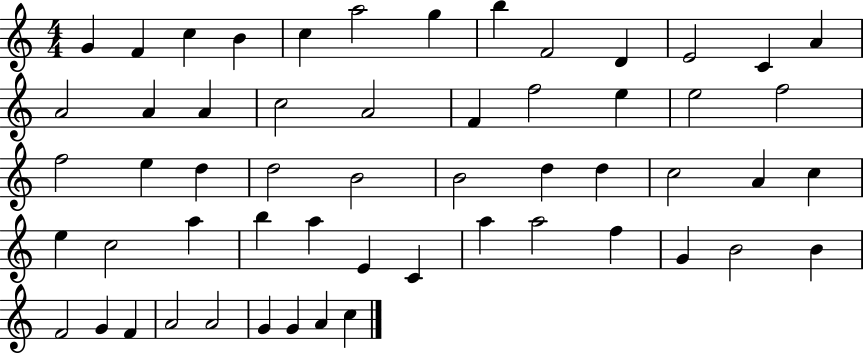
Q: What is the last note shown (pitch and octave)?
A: C5